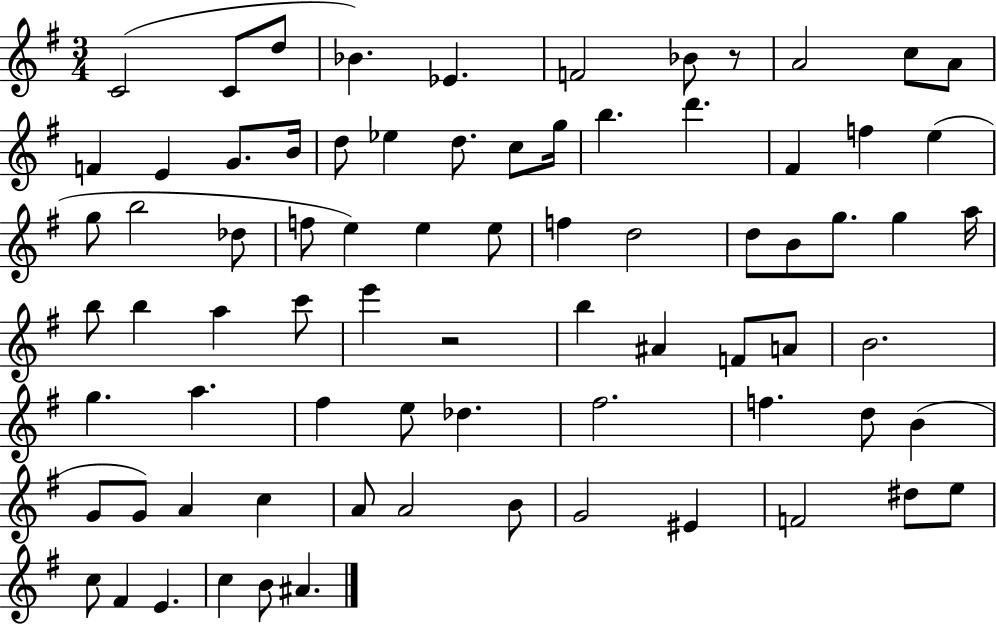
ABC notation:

X:1
T:
M:3/4
L:1/8
K:G
(C4 C d | _B3) _E3 | =F4 _B z | A4 c A |
=F2 E2 G3/2 B/2 | d _e2 d3/2 c g/2 | b3 d'3 | F2 =f2 (e2 |
g b4 _d | =f e2) e2 e | =f2 d4 | d B g3/2 g2 a/2 |
b b2 a2 c' | e'2 z4 | b2 ^A2 =F =A | B6 |
g3 a3 | f2 e _d3 | f6 | =f3 d (B2 |
G G) A2 c2 | A A4 B | G4 ^E2 | =F4 ^d e |
c F2 E3 | c2 B ^A3 |]